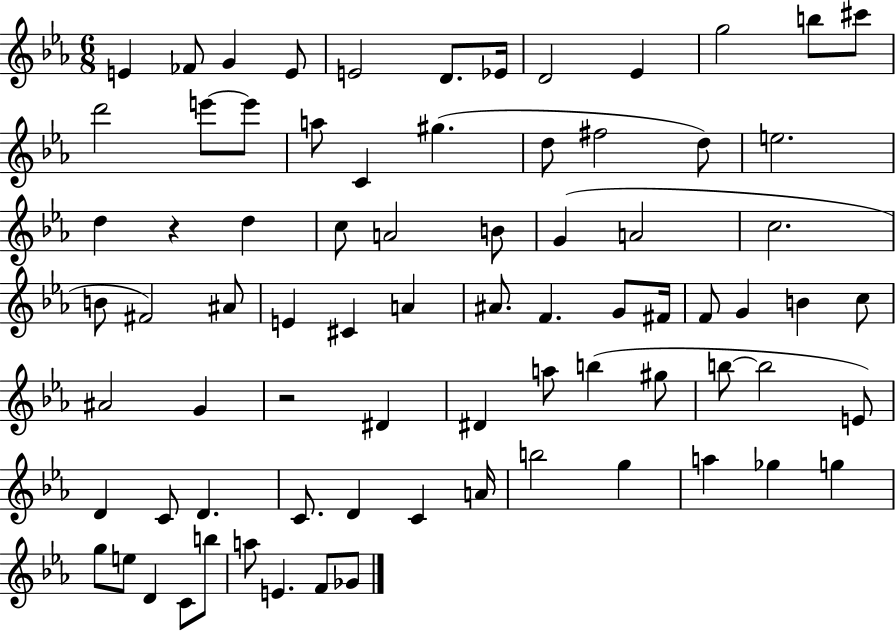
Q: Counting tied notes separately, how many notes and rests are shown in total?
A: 77